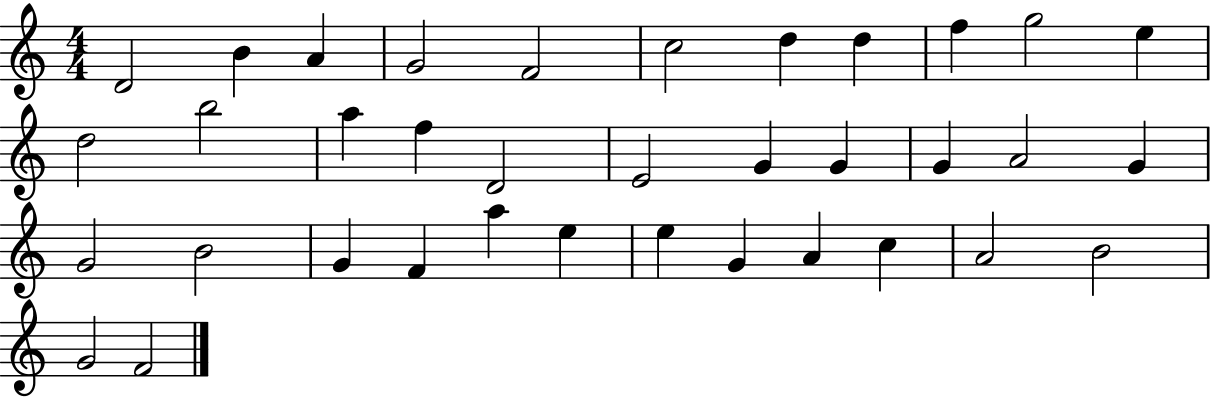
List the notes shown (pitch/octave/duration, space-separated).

D4/h B4/q A4/q G4/h F4/h C5/h D5/q D5/q F5/q G5/h E5/q D5/h B5/h A5/q F5/q D4/h E4/h G4/q G4/q G4/q A4/h G4/q G4/h B4/h G4/q F4/q A5/q E5/q E5/q G4/q A4/q C5/q A4/h B4/h G4/h F4/h